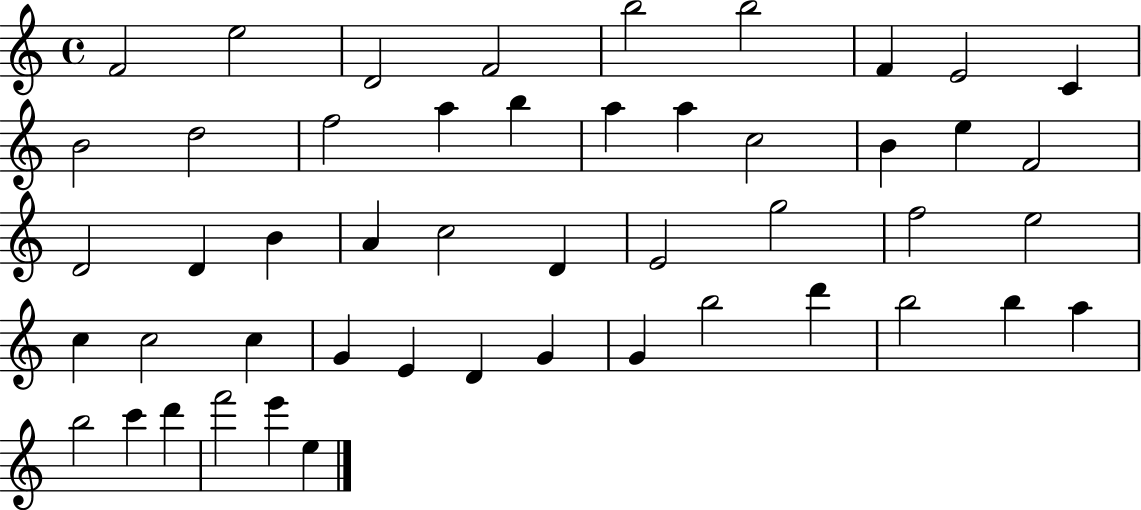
X:1
T:
M:C
L:1/8
K:C
F4 e4 | D4 F4 | b4 b4 | F2 E4 C2 |
B4 d4 | f4 a2 b2 | a2 a2 c4 | B2 e2 F4 |
D4 D2 B2 | A2 c4 D2 | E4 g4 | f4 e4 |
c2 c4 c2 | G2 E2 D2 G2 | G2 b4 d'2 | b4 b2 a2 |
b4 c'2 d'2 | f'4 e'2 e2 |]